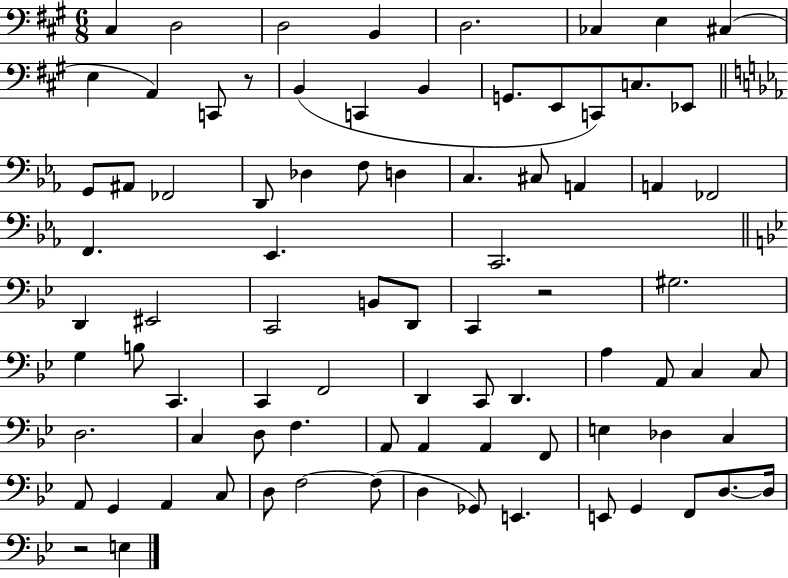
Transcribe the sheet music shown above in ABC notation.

X:1
T:
M:6/8
L:1/8
K:A clef=bass
C,2 D,4 | D,4 B,,2 | D,6 | _C,2 E,2 (^C,2 |
E,2 A,,2) =C,, z | (B,,2 =C,,2 B,,2 | =G,,3/2 E,, =C,,) =C,3/2 _E,, ||
K:Eb clef=bass
G,, ^A,, _F,,4 | D,, _D,2 F, =D,2 | C,3 ^C, =A,,2 | =A,,2 _F,,4 |
F,,3 E,,3 | C,,6 ||
K:Bb clef=bass
D,,2 ^E,,4 | C,,4 =B,, D,, | C,,2 z4 | ^G,6 |
G,2 =B, C,,3 | C,,2 F,,4 | D,,2 C,, D,,3 | A,2 A,, C,2 C, |
D,6 | C,2 D, F,3 | A,, A,,2 A,,2 F,, | =E,2 _D,2 C,2 |
A,, G,,2 A,,2 C, | D, F,4- (F, | D,2 _G,,) =E,,3 | =E,, G,,2 F,, D,3/2- D,/2 |
z4 =E,2 |]